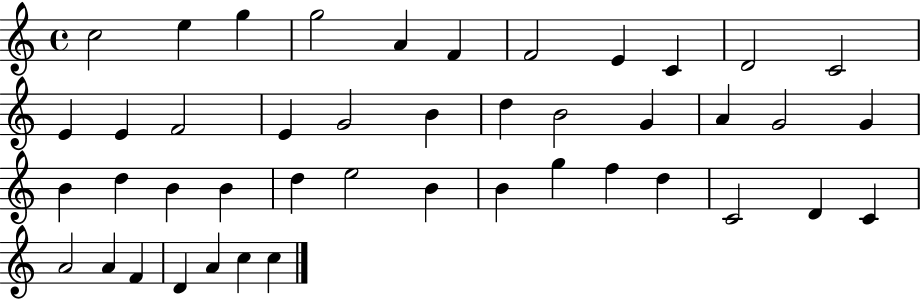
{
  \clef treble
  \time 4/4
  \defaultTimeSignature
  \key c \major
  c''2 e''4 g''4 | g''2 a'4 f'4 | f'2 e'4 c'4 | d'2 c'2 | \break e'4 e'4 f'2 | e'4 g'2 b'4 | d''4 b'2 g'4 | a'4 g'2 g'4 | \break b'4 d''4 b'4 b'4 | d''4 e''2 b'4 | b'4 g''4 f''4 d''4 | c'2 d'4 c'4 | \break a'2 a'4 f'4 | d'4 a'4 c''4 c''4 | \bar "|."
}